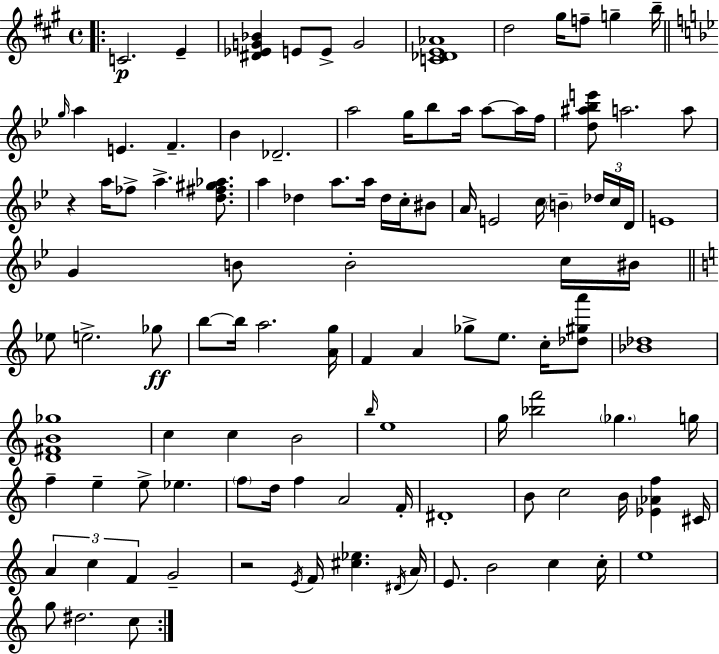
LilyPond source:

{
  \clef treble
  \time 4/4
  \defaultTimeSignature
  \key a \major
  \repeat volta 2 { \bar ".|:" c'2.\p e'4-- | <dis' ees' g' bes'>4 e'8 e'8-> g'2 | <c' des' e' aes'>1 | d''2 gis''16 f''8-- g''4-- b''16-- | \break \bar "||" \break \key g \minor \grace { g''16 } a''4 e'4. f'4.-- | bes'4 des'2.-- | a''2 g''16 bes''8 a''16 a''8~ a''16 f''16 | <d'' ais'' bes'' e'''>8 a''2. a''8 | \break r4 a''16 fes''8-> a''4.-> <d'' fis'' gis'' aes''>8. | a''4 des''4 a''8. a''16 des''16 c''16-. bis'8 | a'16 e'2 c''16 \parenthesize b'4-- \tuplet 3/2 { des''16 c''16 d'16 } | e'1 | \break g'4 b'8 b'2-. c''16 bis'16 | \bar "||" \break \key a \minor ees''8 e''2.-> ges''8\ff | b''8~ b''16 a''2. <a' g''>16 | f'4 a'4 ges''8-> e''8. c''16-. <des'' gis'' a'''>8 | <bes' des''>1 | \break <d' fis' b' ges''>1 | c''4 c''4 b'2 | \grace { b''16 } e''1 | g''16 <bes'' f'''>2 \parenthesize ges''4. g''16 | \break f''4-- e''4-- e''8-> ees''4. | \parenthesize f''8 d''16 f''4 a'2 f'16-. | dis'1-. | b'8 c''2 b'16 <ees' aes' f''>4 cis'16 | \break \tuplet 3/2 { a'4 c''4 f'4 } g'2-- | r2 \acciaccatura { e'16 } f'16 <cis'' ees''>4. \acciaccatura { dis'16 } a'16 | e'8. b'2 c''4 c''16-. | e''1 | \break g''8 dis''2. c''8 | }
}